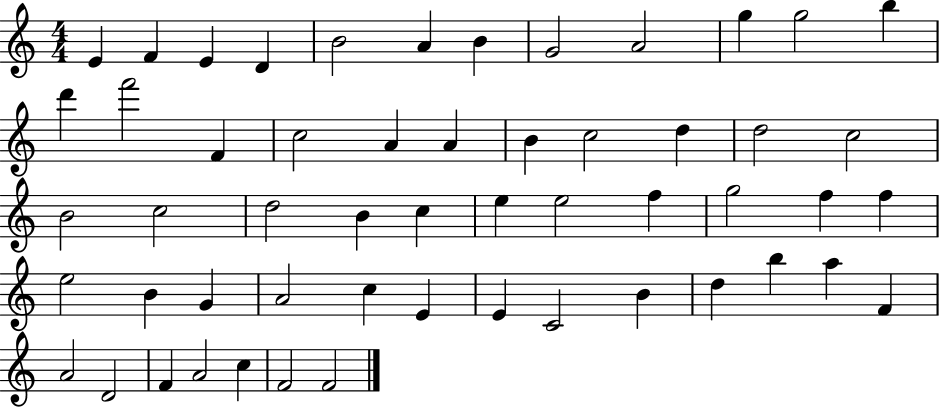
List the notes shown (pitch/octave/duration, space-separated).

E4/q F4/q E4/q D4/q B4/h A4/q B4/q G4/h A4/h G5/q G5/h B5/q D6/q F6/h F4/q C5/h A4/q A4/q B4/q C5/h D5/q D5/h C5/h B4/h C5/h D5/h B4/q C5/q E5/q E5/h F5/q G5/h F5/q F5/q E5/h B4/q G4/q A4/h C5/q E4/q E4/q C4/h B4/q D5/q B5/q A5/q F4/q A4/h D4/h F4/q A4/h C5/q F4/h F4/h